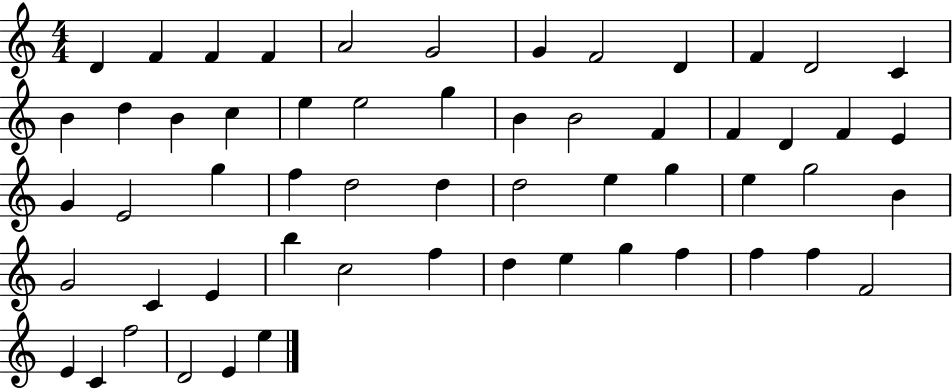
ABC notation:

X:1
T:
M:4/4
L:1/8
K:C
D2 F2 F2 F2 | A4 G4 | G2 F4 D2 | F2 D4 C2 |
B2 d2 B2 c2 | e2 e4 g2 | B2 B4 F2 | F2 D2 F2 E2 |
G2 E4 g2 | f2 d4 d2 | d4 e2 g2 | e2 g4 B2 |
G4 C2 E2 | b2 c4 f2 | d2 e2 g2 f2 | f2 f2 F4 |
E2 C2 f4 | D4 E2 e2 |]